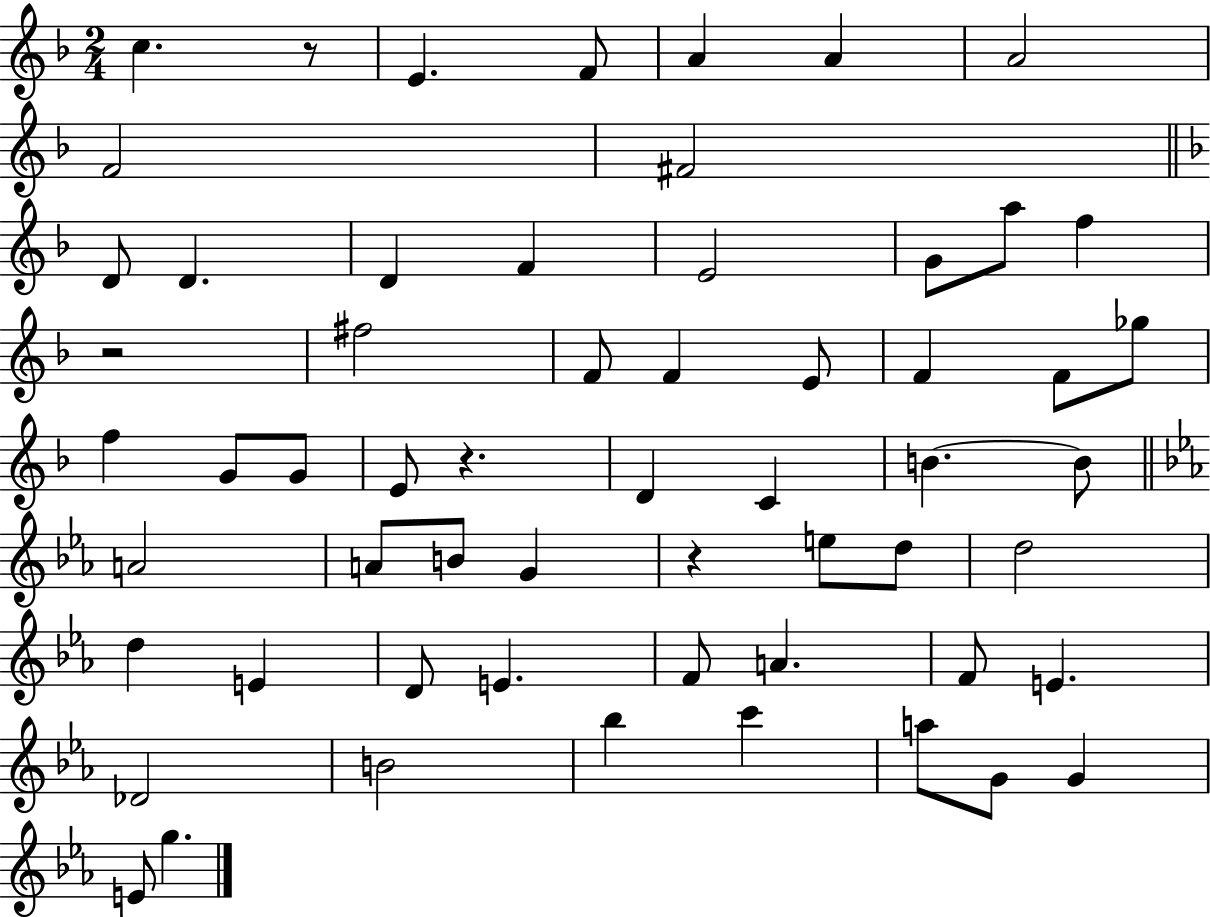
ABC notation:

X:1
T:
M:2/4
L:1/8
K:F
c3 z | E3 F | A2 A2 | A4 |
F4 | ^F4 ||
K:Dm
D D3 | D2 F2 | E4 | G a f2 |
z4 | ^f4 | F F2 E | F2 F _g |
f2 G G | E z3 | D2 C2 | =B3- =B ||
K:Eb
=A4 | =A =B G2 | z2 =e d | d4 |
d2 =E2 | D =E3 | F =A3 | F =E3 |
_D4 | =B4 | b2 c'2 | =a G G2 |
=E g3 |]